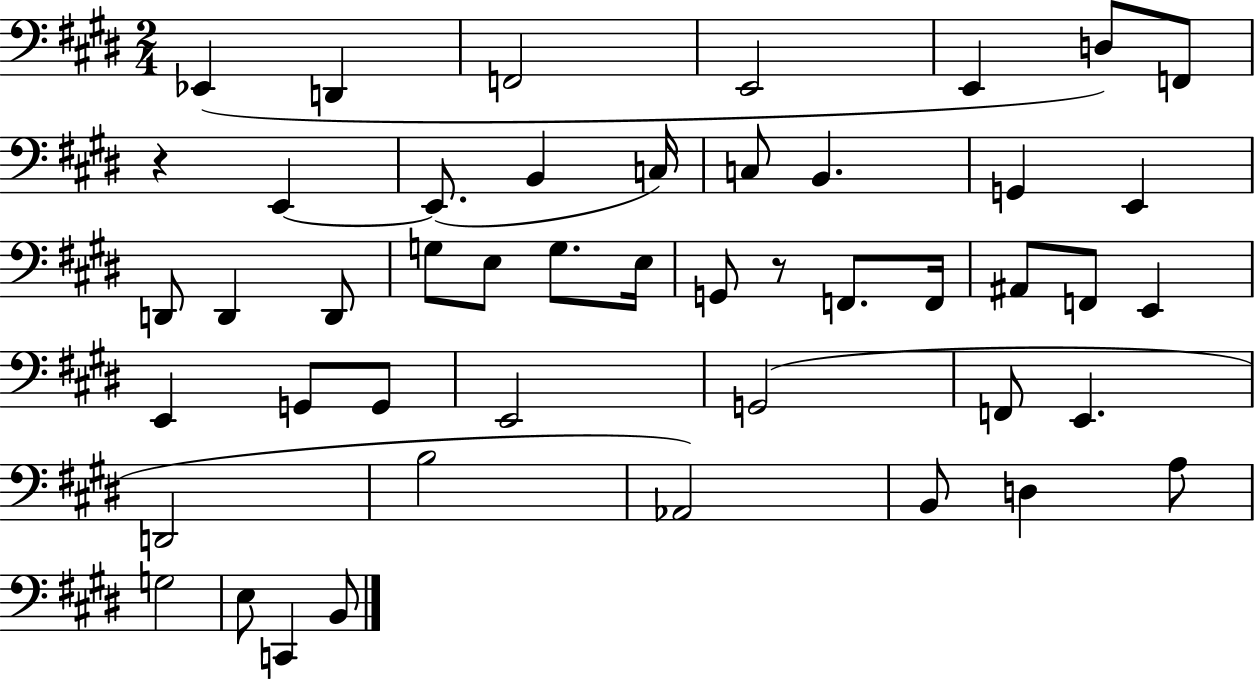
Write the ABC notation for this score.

X:1
T:
M:2/4
L:1/8
K:E clef=bass
(_E,,2 =D,,2 | =F,,4 | E,,4 | E,,2 =D,) =F,, |
z2 E,,2- | (E,,3/2 B,,2 =C,/2) | =C, B,,3 | =G,,2 E,,2 |
=D,, =D,,2 =D,, | =G, E, =G,3/2 E,/2 | =G,, z =F,,3/2 =F,,/2 | ^A,, =F,, E,,2 |
E,,2 =G,, =G,, | E,,4 | (=G,,4 | =F,, E,,3 |
=D,,4 | B,4 | _A,,4) | B,, =D,2 A, |
=G,4 | E, =C,,2 B,, |]